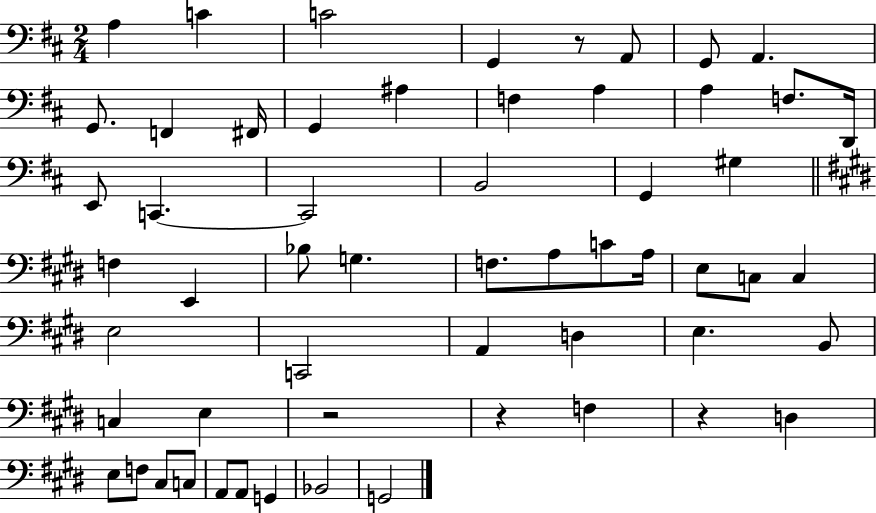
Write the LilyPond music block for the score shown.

{
  \clef bass
  \numericTimeSignature
  \time 2/4
  \key d \major
  a4 c'4 | c'2 | g,4 r8 a,8 | g,8 a,4. | \break g,8. f,4 fis,16 | g,4 ais4 | f4 a4 | a4 f8. d,16 | \break e,8 c,4.~ | c,2 | b,2 | g,4 gis4 | \break \bar "||" \break \key e \major f4 e,4 | bes8 g4. | f8. a8 c'8 a16 | e8 c8 c4 | \break e2 | c,2 | a,4 d4 | e4. b,8 | \break c4 e4 | r2 | r4 f4 | r4 d4 | \break e8 f8 cis8 c8 | a,8 a,8 g,4 | bes,2 | g,2 | \break \bar "|."
}